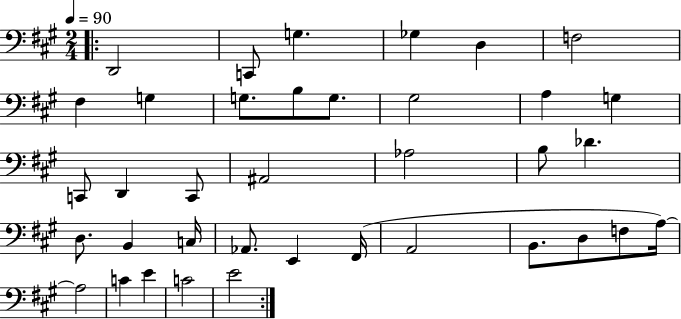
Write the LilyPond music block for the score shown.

{
  \clef bass
  \numericTimeSignature
  \time 2/4
  \key a \major
  \tempo 4 = 90
  \repeat volta 2 { \bar ".|:" d,2 | c,8 g4. | ges4 d4 | f2 | \break fis4 g4 | g8. b8 g8. | gis2 | a4 g4 | \break c,8 d,4 c,8 | ais,2 | aes2 | b8 des'4. | \break d8. b,4 c16 | aes,8. e,4 fis,16( | a,2 | b,8. d8 f8 a16~) | \break a2 | c'4 e'4 | c'2 | e'2 | \break }
}